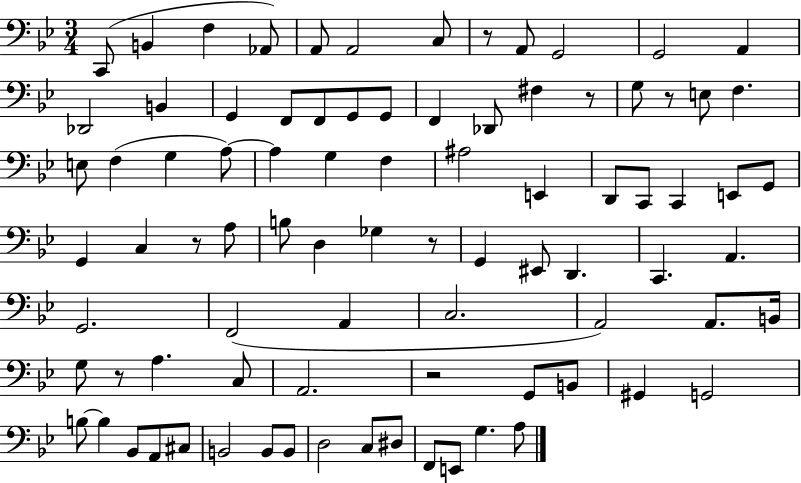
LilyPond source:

{
  \clef bass
  \numericTimeSignature
  \time 3/4
  \key bes \major
  c,8( b,4 f4 aes,8) | a,8 a,2 c8 | r8 a,8 g,2 | g,2 a,4 | \break des,2 b,4 | g,4 f,8 f,8 g,8 g,8 | f,4 des,8 fis4 r8 | g8 r8 e8 f4. | \break e8 f4( g4 a8~) | a4 g4 f4 | ais2 e,4 | d,8 c,8 c,4 e,8 g,8 | \break g,4 c4 r8 a8 | b8 d4 ges4 r8 | g,4 eis,8 d,4. | c,4. a,4. | \break g,2. | f,2( a,4 | c2. | a,2) a,8. b,16 | \break g8 r8 a4. c8 | a,2. | r2 g,8 b,8 | gis,4 g,2 | \break b8~ b4 bes,8 a,8 cis8 | b,2 b,8 b,8 | d2 c8 dis8 | f,8 e,8 g4. a8 | \break \bar "|."
}